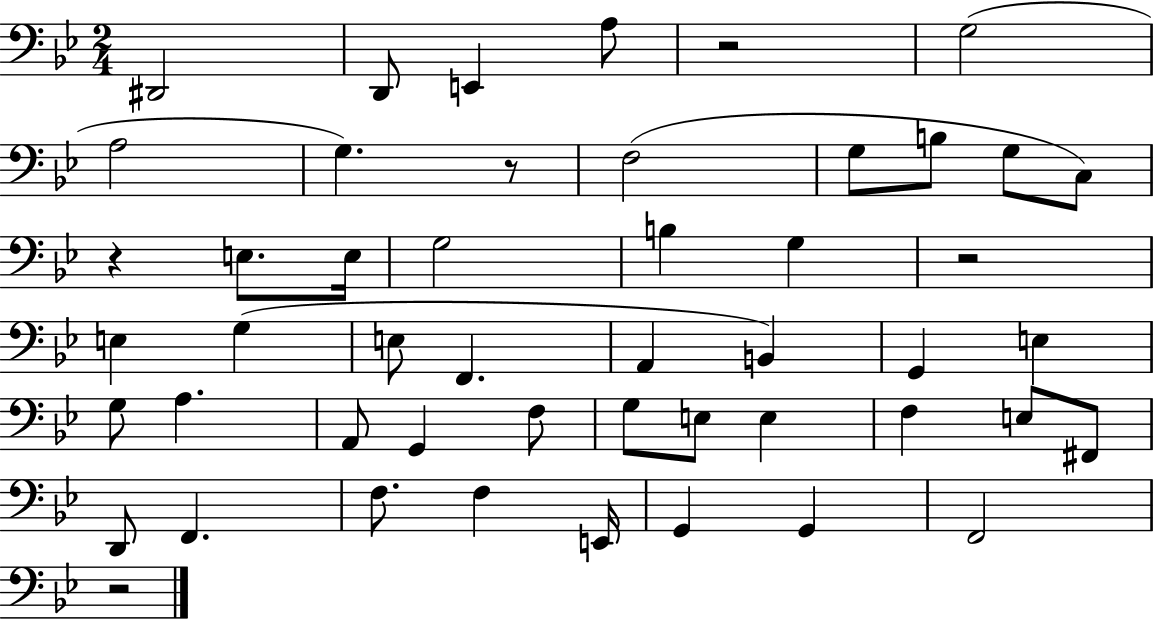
{
  \clef bass
  \numericTimeSignature
  \time 2/4
  \key bes \major
  dis,2 | d,8 e,4 a8 | r2 | g2( | \break a2 | g4.) r8 | f2( | g8 b8 g8 c8) | \break r4 e8. e16 | g2 | b4 g4 | r2 | \break e4 g4( | e8 f,4. | a,4 b,4) | g,4 e4 | \break g8 a4. | a,8 g,4 f8 | g8 e8 e4 | f4 e8 fis,8 | \break d,8 f,4. | f8. f4 e,16 | g,4 g,4 | f,2 | \break r2 | \bar "|."
}